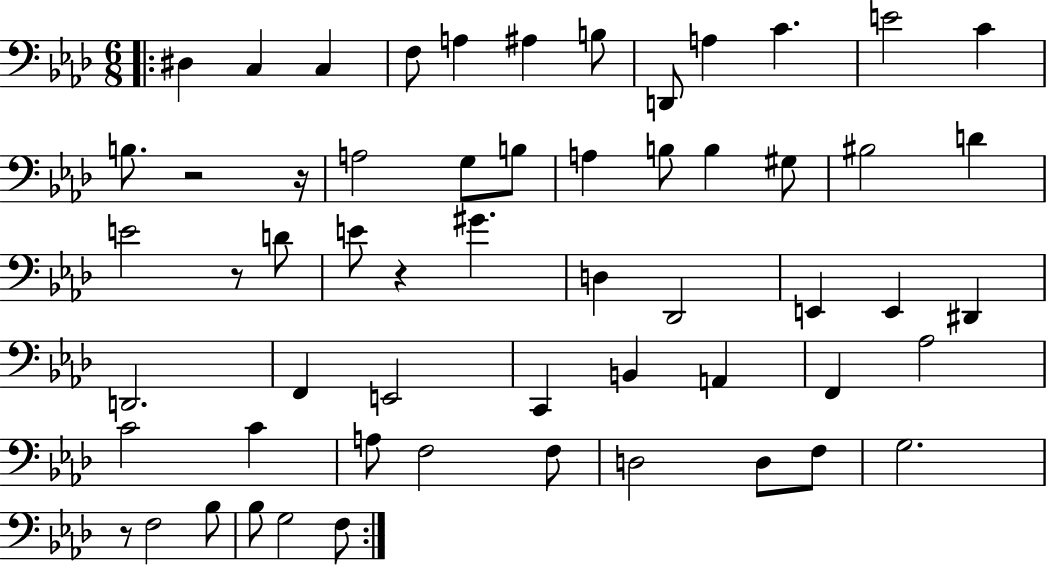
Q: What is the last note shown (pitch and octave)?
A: F3